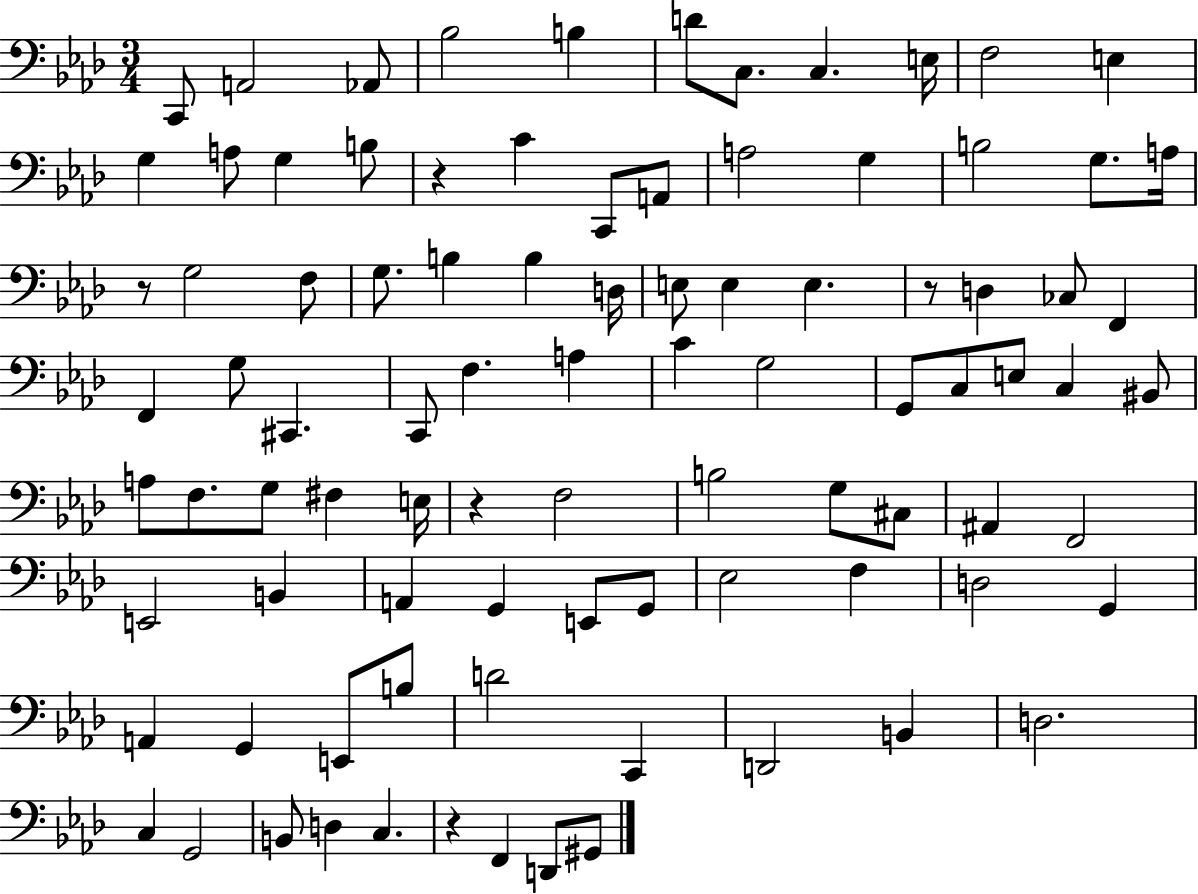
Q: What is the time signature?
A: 3/4